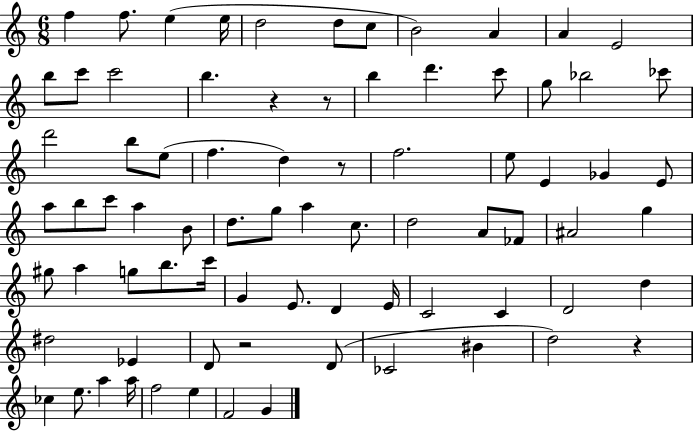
F5/q F5/e. E5/q E5/s D5/h D5/e C5/e B4/h A4/q A4/q E4/h B5/e C6/e C6/h B5/q. R/q R/e B5/q D6/q. C6/e G5/e Bb5/h Cb6/e D6/h B5/e E5/e F5/q. D5/q R/e F5/h. E5/e E4/q Gb4/q E4/e A5/e B5/e C6/e A5/q B4/e D5/e. G5/e A5/q C5/e. D5/h A4/e Fb4/e A#4/h G5/q G#5/e A5/q G5/e B5/e. C6/s G4/q E4/e. D4/q E4/s C4/h C4/q D4/h D5/q D#5/h Eb4/q D4/e R/h D4/e Cb4/h B#4/q D5/h R/q Cb5/q E5/e. A5/q A5/s F5/h E5/q F4/h G4/q